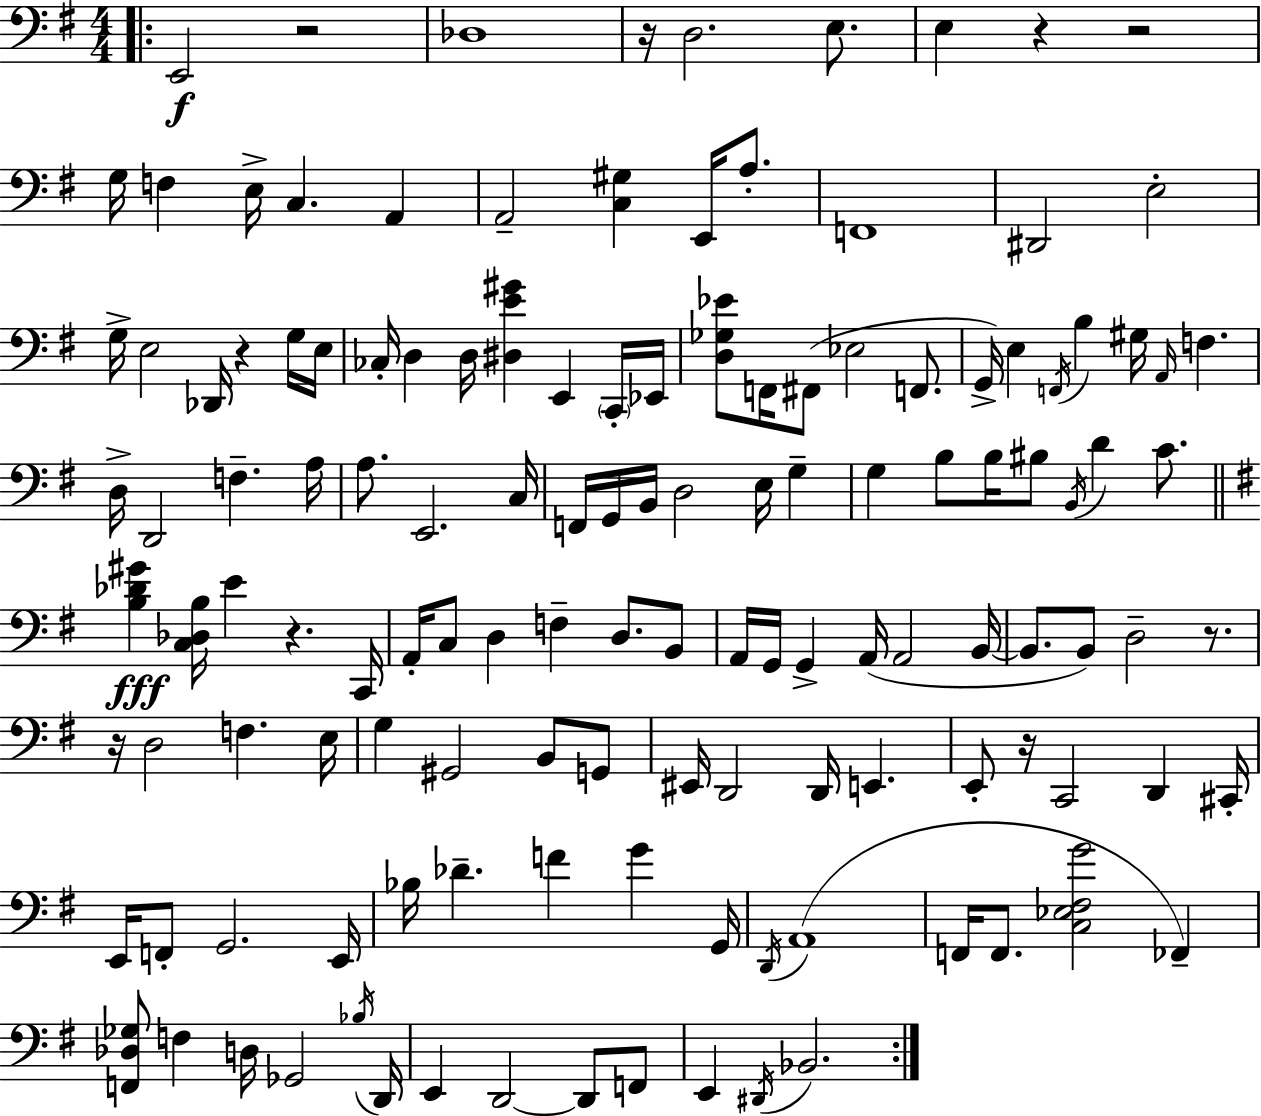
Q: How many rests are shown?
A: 9